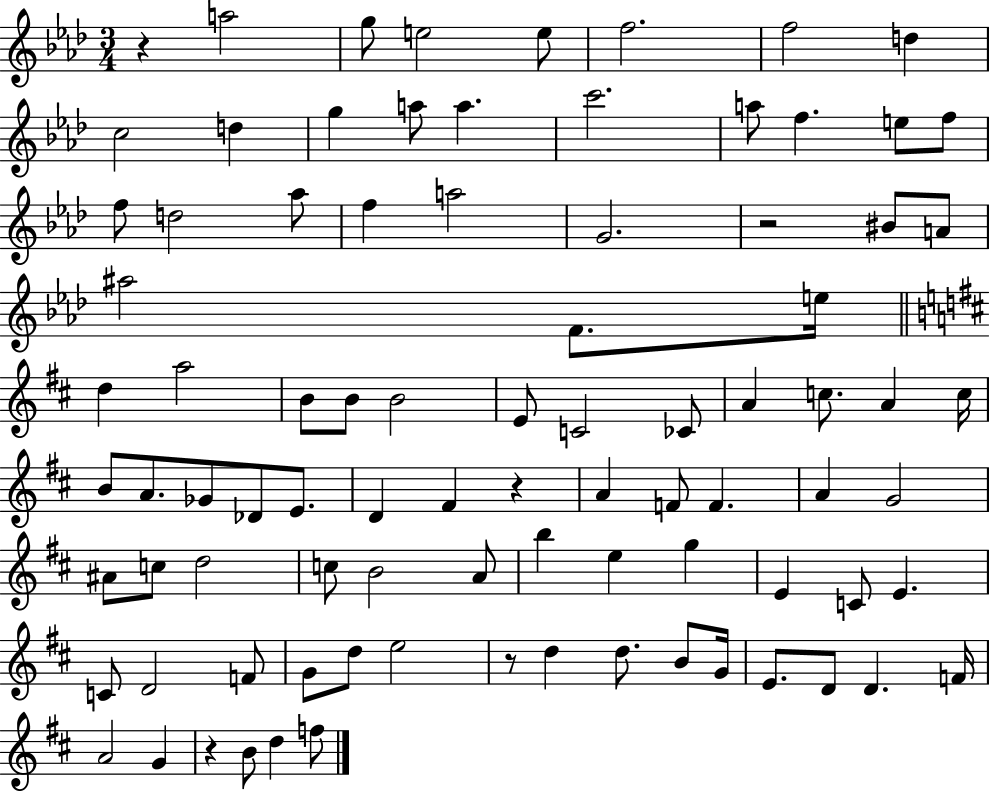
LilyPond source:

{
  \clef treble
  \numericTimeSignature
  \time 3/4
  \key aes \major
  r4 a''2 | g''8 e''2 e''8 | f''2. | f''2 d''4 | \break c''2 d''4 | g''4 a''8 a''4. | c'''2. | a''8 f''4. e''8 f''8 | \break f''8 d''2 aes''8 | f''4 a''2 | g'2. | r2 bis'8 a'8 | \break ais''2 f'8. e''16 | \bar "||" \break \key d \major d''4 a''2 | b'8 b'8 b'2 | e'8 c'2 ces'8 | a'4 c''8. a'4 c''16 | \break b'8 a'8. ges'8 des'8 e'8. | d'4 fis'4 r4 | a'4 f'8 f'4. | a'4 g'2 | \break ais'8 c''8 d''2 | c''8 b'2 a'8 | b''4 e''4 g''4 | e'4 c'8 e'4. | \break c'8 d'2 f'8 | g'8 d''8 e''2 | r8 d''4 d''8. b'8 g'16 | e'8. d'8 d'4. f'16 | \break a'2 g'4 | r4 b'8 d''4 f''8 | \bar "|."
}